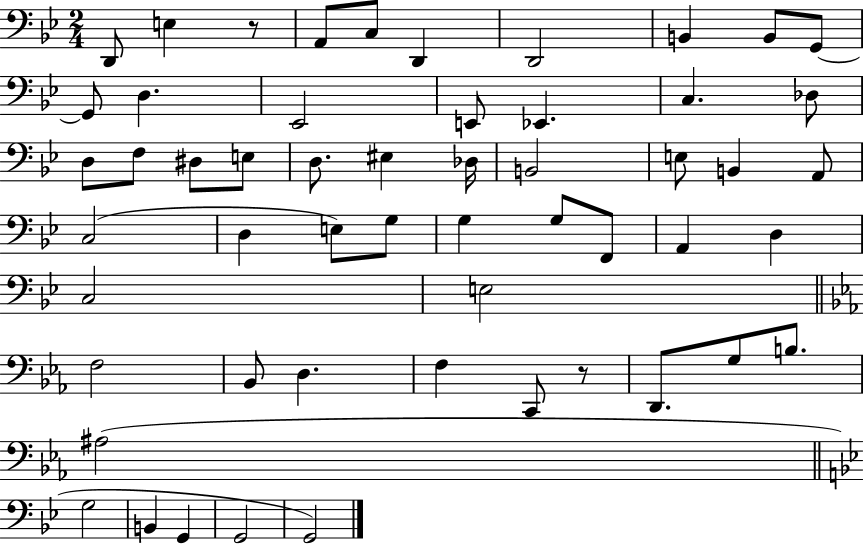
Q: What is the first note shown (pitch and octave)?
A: D2